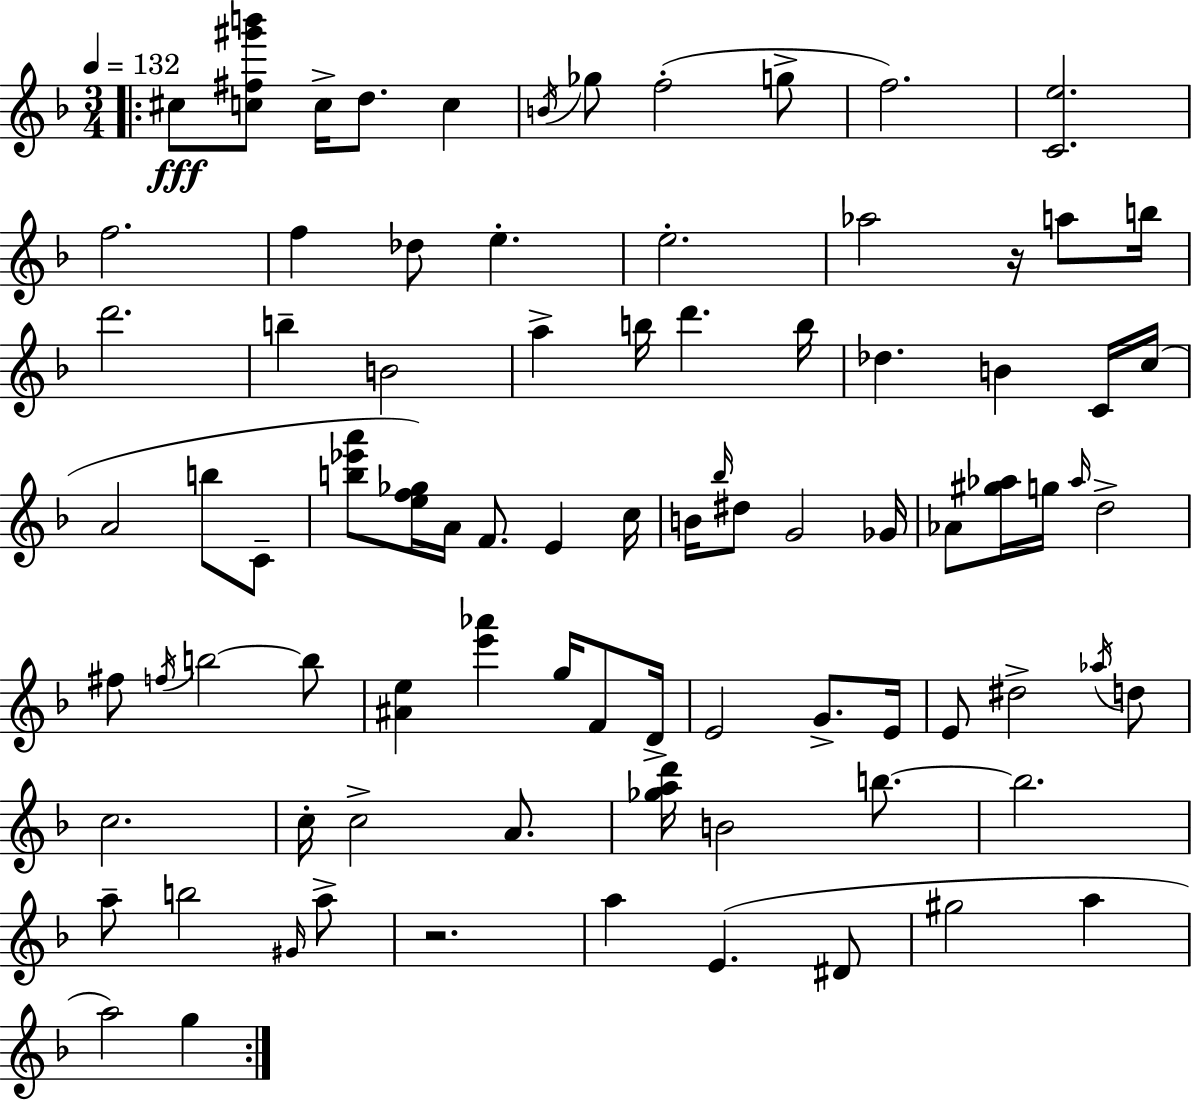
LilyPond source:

{
  \clef treble
  \numericTimeSignature
  \time 3/4
  \key d \minor
  \tempo 4 = 132
  \repeat volta 2 { \bar ".|:" cis''8\fff <c'' fis'' gis''' b'''>8 c''16-> d''8. c''4 | \acciaccatura { b'16 } ges''8 f''2-.( g''8-> | f''2.) | <c' e''>2. | \break f''2. | f''4 des''8 e''4.-. | e''2.-. | aes''2 r16 a''8 b''16 | \break d'''2. | b''4-- b'2 | a''4-> b''16 d'''4. b''16 | des''4. b'4 c'16 c''16( | \break a'2 b''8 c'8-- | <b'' ees''' a'''>8 <e'' f'' ges''>16) a'16 f'8. e'4 c''16 | b'16 \grace { bes''16 } dis''8 g'2 ges'16 | aes'8 <gis'' aes''>16 g''16 \grace { aes''16 } d''2-> | \break fis''8 \acciaccatura { f''16 } b''2~ b''8 | <ais' e''>4 <e''' aes'''>4 g''16 f'8 d'16-> | e'2 g'8.-> e'16 | e'8 dis''2-> \acciaccatura { aes''16 } d''8 | \break c''2. | c''16-. c''2-> a'8. | <ges'' a'' d'''>16 b'2 b''8.~ | b''2. | \break a''8-- b''2 \grace { gis'16 } a''8-> | r2. | a''4 e'4.( dis'8 | gis''2 a''4 | \break a''2) g''4 | }
}